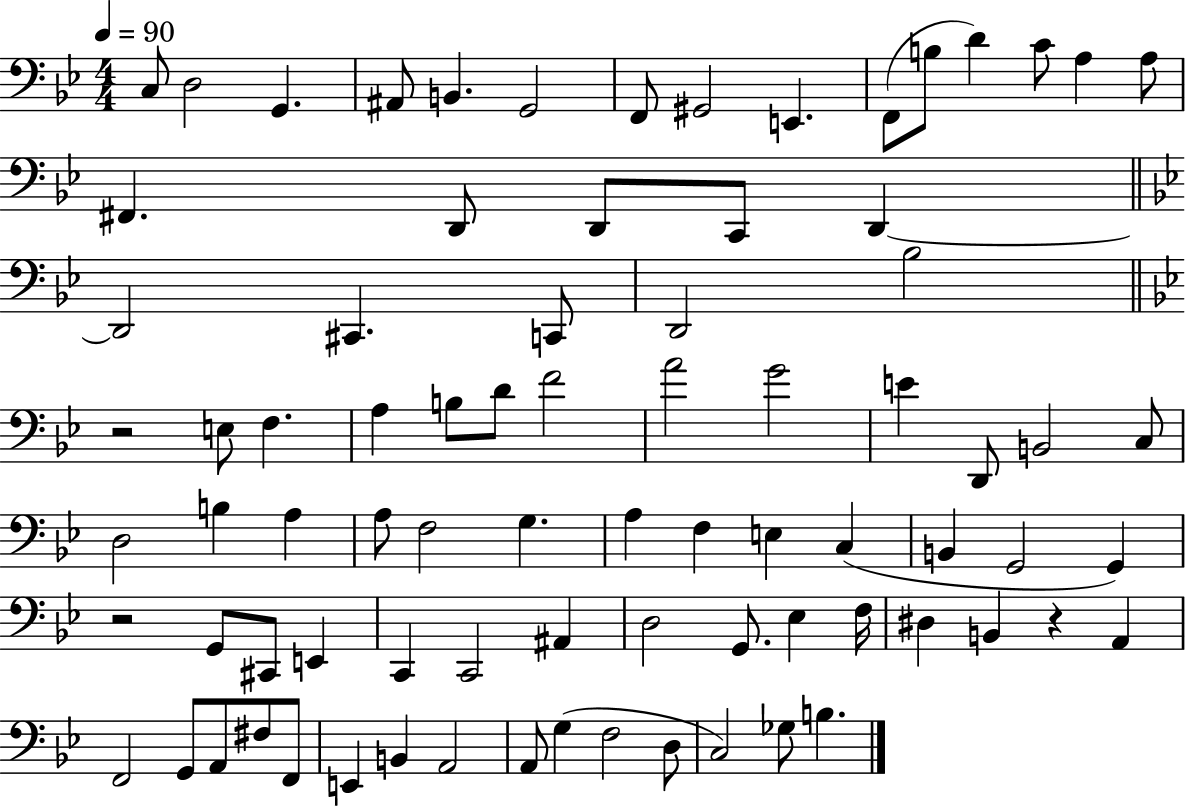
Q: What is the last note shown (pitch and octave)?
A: B3